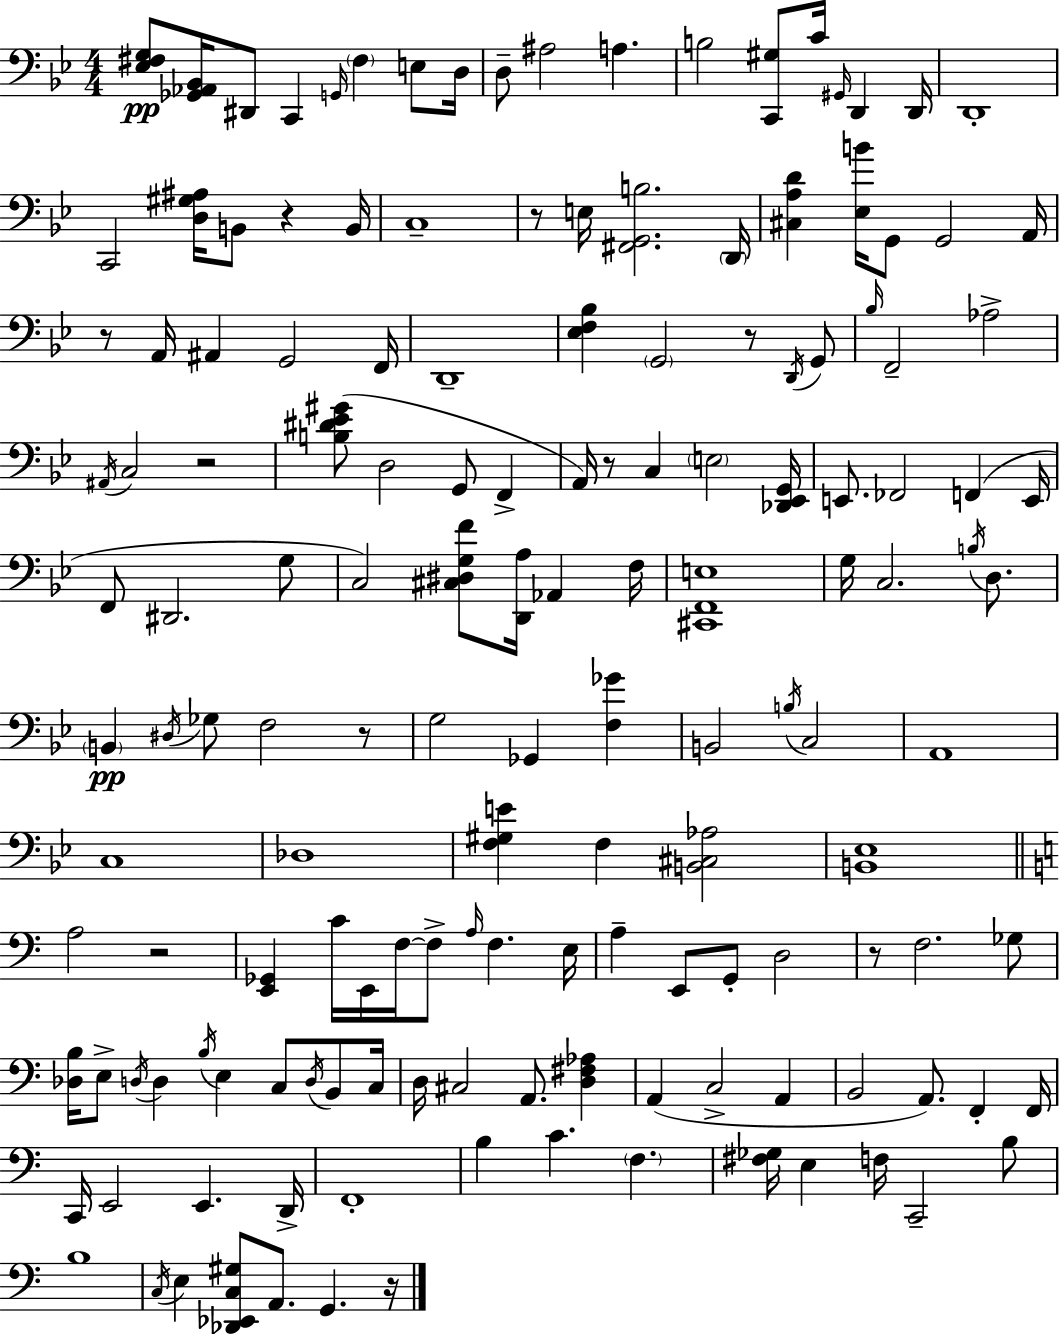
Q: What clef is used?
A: bass